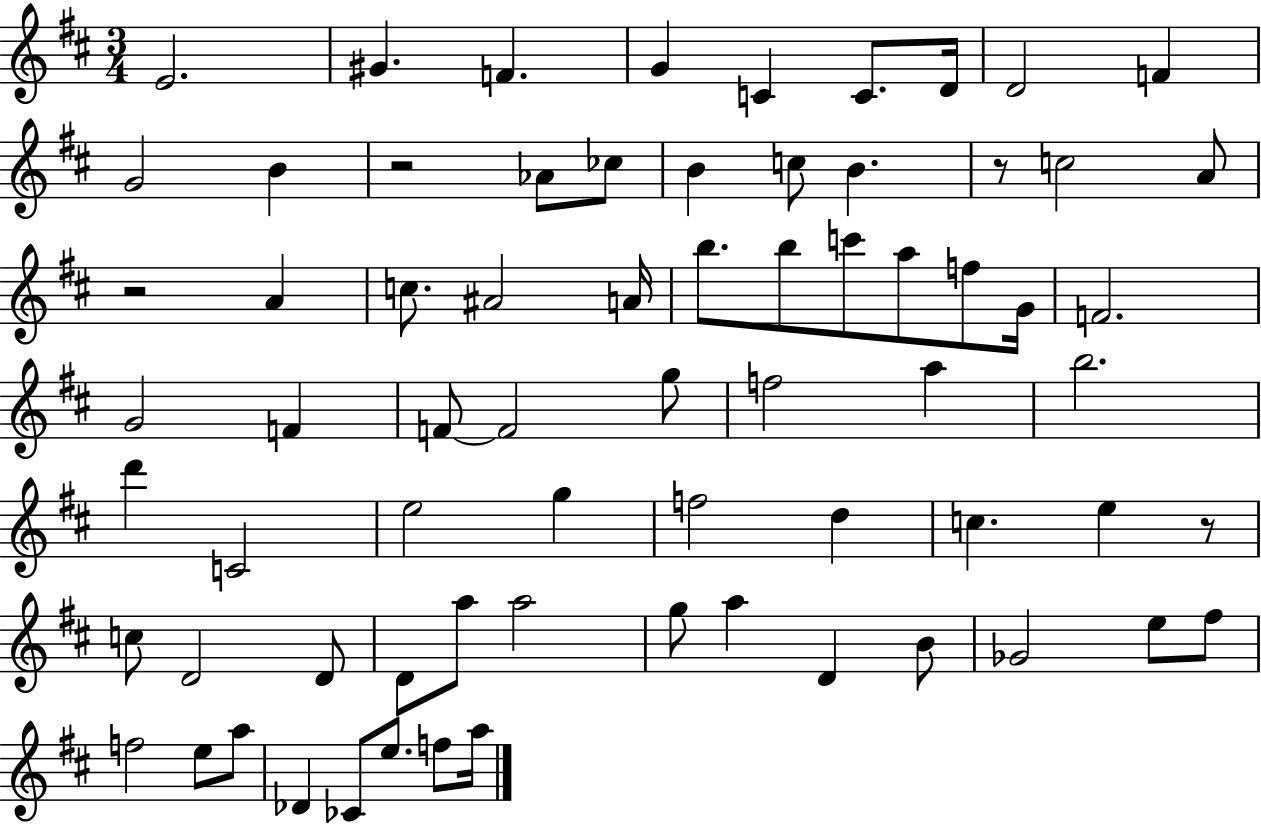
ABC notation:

X:1
T:
M:3/4
L:1/8
K:D
E6 | ^G3 =F3 | G2 =C2 =C3/2 D/2 | D4 =F2 |
G4 B2 | z4 _A _c | B2 =c B3 | z =c4 A |
z4 A2 | =c3/2 ^A4 =A/2 | b3/2 b =c' a =f G/2 | =F6 |
G4 =F2 | =F- =F4 g | =f4 a2 | b6 |
d'2 =C4 | e4 g2 | =f4 d2 | =c3 e2 z |
=c D4 D | D a a4 | g a2 D2 B | _G4 e f |
=f4 e a | _D2 _C e3/2 =f a/2 |]